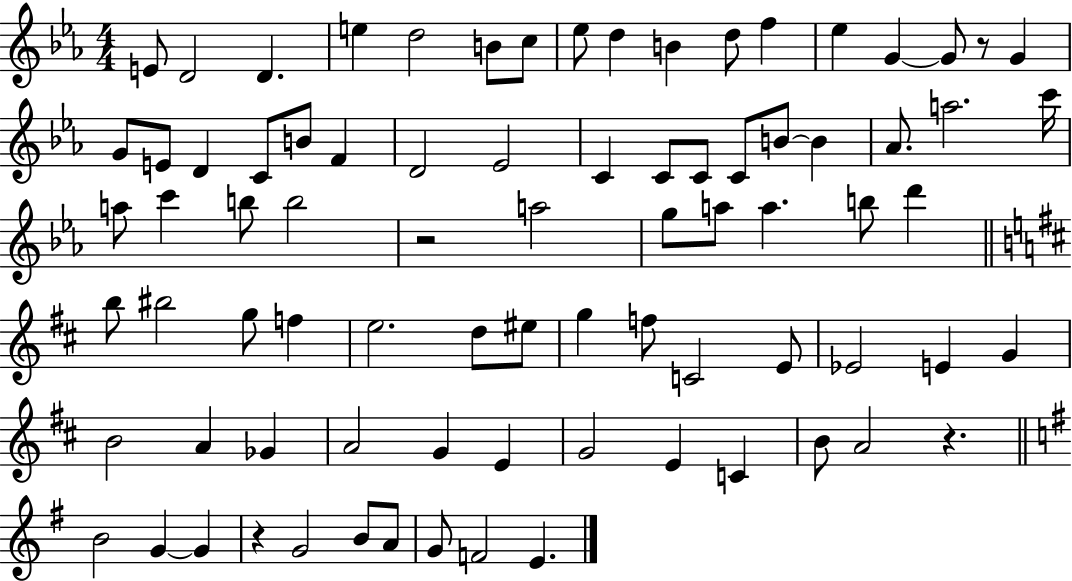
{
  \clef treble
  \numericTimeSignature
  \time 4/4
  \key ees \major
  e'8 d'2 d'4. | e''4 d''2 b'8 c''8 | ees''8 d''4 b'4 d''8 f''4 | ees''4 g'4~ g'8 r8 g'4 | \break g'8 e'8 d'4 c'8 b'8 f'4 | d'2 ees'2 | c'4 c'8 c'8 c'8 b'8~ b'4 | aes'8. a''2. c'''16 | \break a''8 c'''4 b''8 b''2 | r2 a''2 | g''8 a''8 a''4. b''8 d'''4 | \bar "||" \break \key b \minor b''8 bis''2 g''8 f''4 | e''2. d''8 eis''8 | g''4 f''8 c'2 e'8 | ees'2 e'4 g'4 | \break b'2 a'4 ges'4 | a'2 g'4 e'4 | g'2 e'4 c'4 | b'8 a'2 r4. | \break \bar "||" \break \key g \major b'2 g'4~ g'4 | r4 g'2 b'8 a'8 | g'8 f'2 e'4. | \bar "|."
}